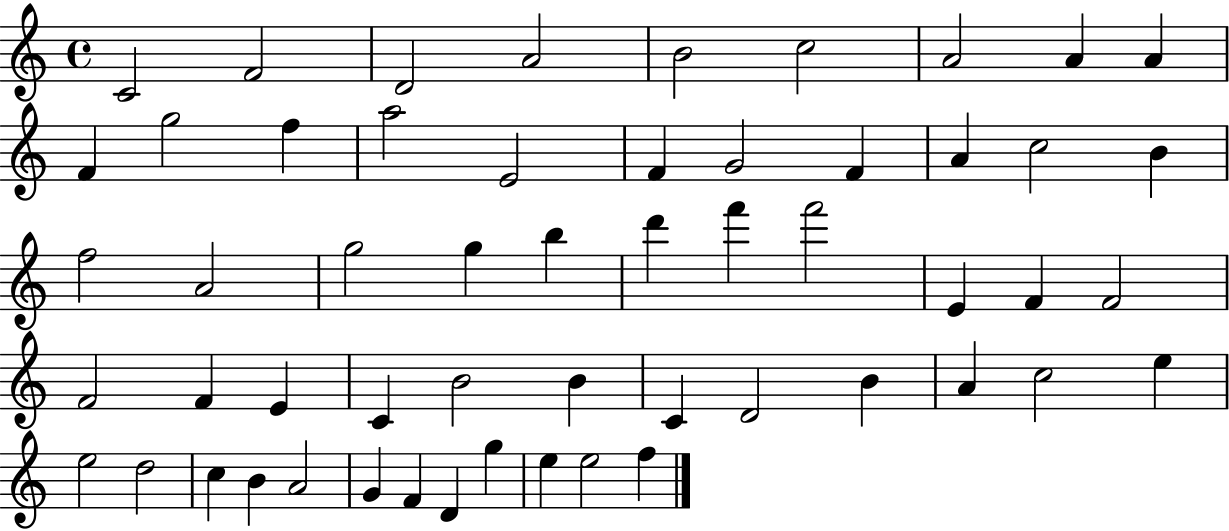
{
  \clef treble
  \time 4/4
  \defaultTimeSignature
  \key c \major
  c'2 f'2 | d'2 a'2 | b'2 c''2 | a'2 a'4 a'4 | \break f'4 g''2 f''4 | a''2 e'2 | f'4 g'2 f'4 | a'4 c''2 b'4 | \break f''2 a'2 | g''2 g''4 b''4 | d'''4 f'''4 f'''2 | e'4 f'4 f'2 | \break f'2 f'4 e'4 | c'4 b'2 b'4 | c'4 d'2 b'4 | a'4 c''2 e''4 | \break e''2 d''2 | c''4 b'4 a'2 | g'4 f'4 d'4 g''4 | e''4 e''2 f''4 | \break \bar "|."
}